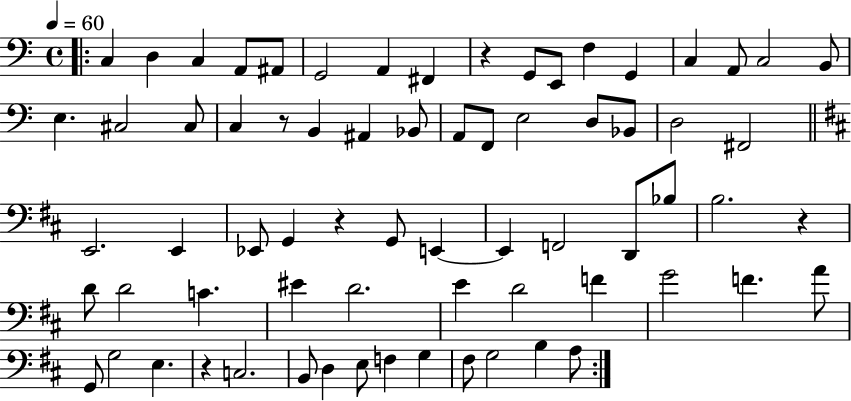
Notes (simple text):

C3/q D3/q C3/q A2/e A#2/e G2/h A2/q F#2/q R/q G2/e E2/e F3/q G2/q C3/q A2/e C3/h B2/e E3/q. C#3/h C#3/e C3/q R/e B2/q A#2/q Bb2/e A2/e F2/e E3/h D3/e Bb2/e D3/h F#2/h E2/h. E2/q Eb2/e G2/q R/q G2/e E2/q E2/q F2/h D2/e Bb3/e B3/h. R/q D4/e D4/h C4/q. E#4/q D4/h. E4/q D4/h F4/q G4/h F4/q. A4/e G2/e G3/h E3/q. R/q C3/h. B2/e D3/q E3/e F3/q G3/q F#3/e G3/h B3/q A3/e